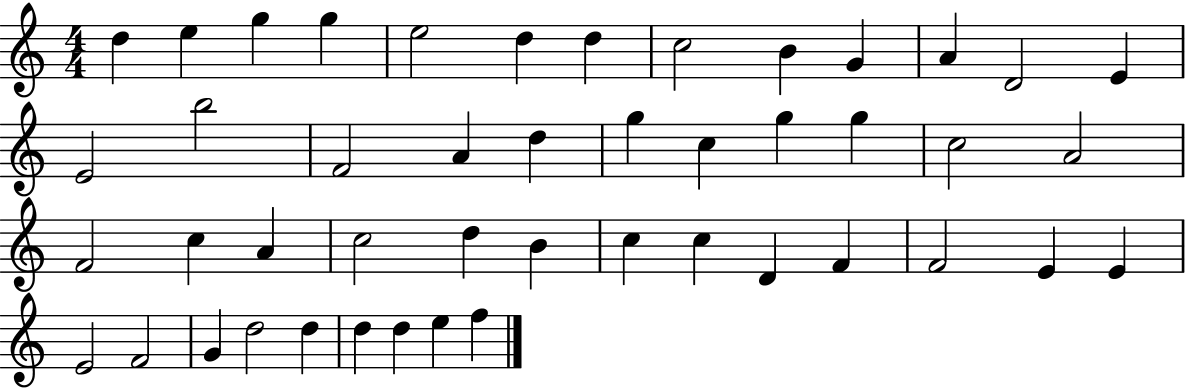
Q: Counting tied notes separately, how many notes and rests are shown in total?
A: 46